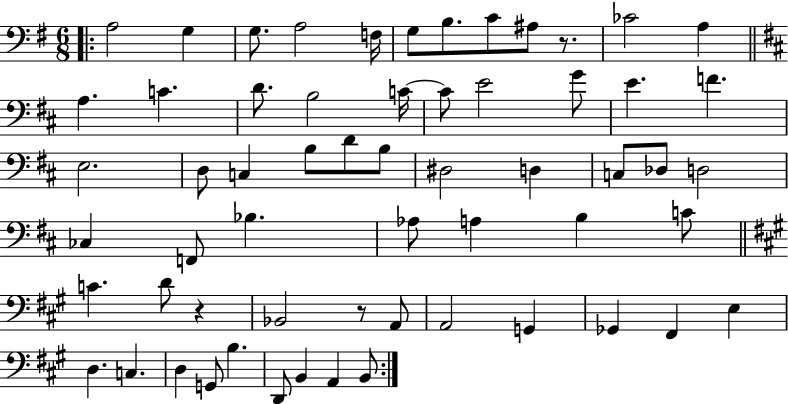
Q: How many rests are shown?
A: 3